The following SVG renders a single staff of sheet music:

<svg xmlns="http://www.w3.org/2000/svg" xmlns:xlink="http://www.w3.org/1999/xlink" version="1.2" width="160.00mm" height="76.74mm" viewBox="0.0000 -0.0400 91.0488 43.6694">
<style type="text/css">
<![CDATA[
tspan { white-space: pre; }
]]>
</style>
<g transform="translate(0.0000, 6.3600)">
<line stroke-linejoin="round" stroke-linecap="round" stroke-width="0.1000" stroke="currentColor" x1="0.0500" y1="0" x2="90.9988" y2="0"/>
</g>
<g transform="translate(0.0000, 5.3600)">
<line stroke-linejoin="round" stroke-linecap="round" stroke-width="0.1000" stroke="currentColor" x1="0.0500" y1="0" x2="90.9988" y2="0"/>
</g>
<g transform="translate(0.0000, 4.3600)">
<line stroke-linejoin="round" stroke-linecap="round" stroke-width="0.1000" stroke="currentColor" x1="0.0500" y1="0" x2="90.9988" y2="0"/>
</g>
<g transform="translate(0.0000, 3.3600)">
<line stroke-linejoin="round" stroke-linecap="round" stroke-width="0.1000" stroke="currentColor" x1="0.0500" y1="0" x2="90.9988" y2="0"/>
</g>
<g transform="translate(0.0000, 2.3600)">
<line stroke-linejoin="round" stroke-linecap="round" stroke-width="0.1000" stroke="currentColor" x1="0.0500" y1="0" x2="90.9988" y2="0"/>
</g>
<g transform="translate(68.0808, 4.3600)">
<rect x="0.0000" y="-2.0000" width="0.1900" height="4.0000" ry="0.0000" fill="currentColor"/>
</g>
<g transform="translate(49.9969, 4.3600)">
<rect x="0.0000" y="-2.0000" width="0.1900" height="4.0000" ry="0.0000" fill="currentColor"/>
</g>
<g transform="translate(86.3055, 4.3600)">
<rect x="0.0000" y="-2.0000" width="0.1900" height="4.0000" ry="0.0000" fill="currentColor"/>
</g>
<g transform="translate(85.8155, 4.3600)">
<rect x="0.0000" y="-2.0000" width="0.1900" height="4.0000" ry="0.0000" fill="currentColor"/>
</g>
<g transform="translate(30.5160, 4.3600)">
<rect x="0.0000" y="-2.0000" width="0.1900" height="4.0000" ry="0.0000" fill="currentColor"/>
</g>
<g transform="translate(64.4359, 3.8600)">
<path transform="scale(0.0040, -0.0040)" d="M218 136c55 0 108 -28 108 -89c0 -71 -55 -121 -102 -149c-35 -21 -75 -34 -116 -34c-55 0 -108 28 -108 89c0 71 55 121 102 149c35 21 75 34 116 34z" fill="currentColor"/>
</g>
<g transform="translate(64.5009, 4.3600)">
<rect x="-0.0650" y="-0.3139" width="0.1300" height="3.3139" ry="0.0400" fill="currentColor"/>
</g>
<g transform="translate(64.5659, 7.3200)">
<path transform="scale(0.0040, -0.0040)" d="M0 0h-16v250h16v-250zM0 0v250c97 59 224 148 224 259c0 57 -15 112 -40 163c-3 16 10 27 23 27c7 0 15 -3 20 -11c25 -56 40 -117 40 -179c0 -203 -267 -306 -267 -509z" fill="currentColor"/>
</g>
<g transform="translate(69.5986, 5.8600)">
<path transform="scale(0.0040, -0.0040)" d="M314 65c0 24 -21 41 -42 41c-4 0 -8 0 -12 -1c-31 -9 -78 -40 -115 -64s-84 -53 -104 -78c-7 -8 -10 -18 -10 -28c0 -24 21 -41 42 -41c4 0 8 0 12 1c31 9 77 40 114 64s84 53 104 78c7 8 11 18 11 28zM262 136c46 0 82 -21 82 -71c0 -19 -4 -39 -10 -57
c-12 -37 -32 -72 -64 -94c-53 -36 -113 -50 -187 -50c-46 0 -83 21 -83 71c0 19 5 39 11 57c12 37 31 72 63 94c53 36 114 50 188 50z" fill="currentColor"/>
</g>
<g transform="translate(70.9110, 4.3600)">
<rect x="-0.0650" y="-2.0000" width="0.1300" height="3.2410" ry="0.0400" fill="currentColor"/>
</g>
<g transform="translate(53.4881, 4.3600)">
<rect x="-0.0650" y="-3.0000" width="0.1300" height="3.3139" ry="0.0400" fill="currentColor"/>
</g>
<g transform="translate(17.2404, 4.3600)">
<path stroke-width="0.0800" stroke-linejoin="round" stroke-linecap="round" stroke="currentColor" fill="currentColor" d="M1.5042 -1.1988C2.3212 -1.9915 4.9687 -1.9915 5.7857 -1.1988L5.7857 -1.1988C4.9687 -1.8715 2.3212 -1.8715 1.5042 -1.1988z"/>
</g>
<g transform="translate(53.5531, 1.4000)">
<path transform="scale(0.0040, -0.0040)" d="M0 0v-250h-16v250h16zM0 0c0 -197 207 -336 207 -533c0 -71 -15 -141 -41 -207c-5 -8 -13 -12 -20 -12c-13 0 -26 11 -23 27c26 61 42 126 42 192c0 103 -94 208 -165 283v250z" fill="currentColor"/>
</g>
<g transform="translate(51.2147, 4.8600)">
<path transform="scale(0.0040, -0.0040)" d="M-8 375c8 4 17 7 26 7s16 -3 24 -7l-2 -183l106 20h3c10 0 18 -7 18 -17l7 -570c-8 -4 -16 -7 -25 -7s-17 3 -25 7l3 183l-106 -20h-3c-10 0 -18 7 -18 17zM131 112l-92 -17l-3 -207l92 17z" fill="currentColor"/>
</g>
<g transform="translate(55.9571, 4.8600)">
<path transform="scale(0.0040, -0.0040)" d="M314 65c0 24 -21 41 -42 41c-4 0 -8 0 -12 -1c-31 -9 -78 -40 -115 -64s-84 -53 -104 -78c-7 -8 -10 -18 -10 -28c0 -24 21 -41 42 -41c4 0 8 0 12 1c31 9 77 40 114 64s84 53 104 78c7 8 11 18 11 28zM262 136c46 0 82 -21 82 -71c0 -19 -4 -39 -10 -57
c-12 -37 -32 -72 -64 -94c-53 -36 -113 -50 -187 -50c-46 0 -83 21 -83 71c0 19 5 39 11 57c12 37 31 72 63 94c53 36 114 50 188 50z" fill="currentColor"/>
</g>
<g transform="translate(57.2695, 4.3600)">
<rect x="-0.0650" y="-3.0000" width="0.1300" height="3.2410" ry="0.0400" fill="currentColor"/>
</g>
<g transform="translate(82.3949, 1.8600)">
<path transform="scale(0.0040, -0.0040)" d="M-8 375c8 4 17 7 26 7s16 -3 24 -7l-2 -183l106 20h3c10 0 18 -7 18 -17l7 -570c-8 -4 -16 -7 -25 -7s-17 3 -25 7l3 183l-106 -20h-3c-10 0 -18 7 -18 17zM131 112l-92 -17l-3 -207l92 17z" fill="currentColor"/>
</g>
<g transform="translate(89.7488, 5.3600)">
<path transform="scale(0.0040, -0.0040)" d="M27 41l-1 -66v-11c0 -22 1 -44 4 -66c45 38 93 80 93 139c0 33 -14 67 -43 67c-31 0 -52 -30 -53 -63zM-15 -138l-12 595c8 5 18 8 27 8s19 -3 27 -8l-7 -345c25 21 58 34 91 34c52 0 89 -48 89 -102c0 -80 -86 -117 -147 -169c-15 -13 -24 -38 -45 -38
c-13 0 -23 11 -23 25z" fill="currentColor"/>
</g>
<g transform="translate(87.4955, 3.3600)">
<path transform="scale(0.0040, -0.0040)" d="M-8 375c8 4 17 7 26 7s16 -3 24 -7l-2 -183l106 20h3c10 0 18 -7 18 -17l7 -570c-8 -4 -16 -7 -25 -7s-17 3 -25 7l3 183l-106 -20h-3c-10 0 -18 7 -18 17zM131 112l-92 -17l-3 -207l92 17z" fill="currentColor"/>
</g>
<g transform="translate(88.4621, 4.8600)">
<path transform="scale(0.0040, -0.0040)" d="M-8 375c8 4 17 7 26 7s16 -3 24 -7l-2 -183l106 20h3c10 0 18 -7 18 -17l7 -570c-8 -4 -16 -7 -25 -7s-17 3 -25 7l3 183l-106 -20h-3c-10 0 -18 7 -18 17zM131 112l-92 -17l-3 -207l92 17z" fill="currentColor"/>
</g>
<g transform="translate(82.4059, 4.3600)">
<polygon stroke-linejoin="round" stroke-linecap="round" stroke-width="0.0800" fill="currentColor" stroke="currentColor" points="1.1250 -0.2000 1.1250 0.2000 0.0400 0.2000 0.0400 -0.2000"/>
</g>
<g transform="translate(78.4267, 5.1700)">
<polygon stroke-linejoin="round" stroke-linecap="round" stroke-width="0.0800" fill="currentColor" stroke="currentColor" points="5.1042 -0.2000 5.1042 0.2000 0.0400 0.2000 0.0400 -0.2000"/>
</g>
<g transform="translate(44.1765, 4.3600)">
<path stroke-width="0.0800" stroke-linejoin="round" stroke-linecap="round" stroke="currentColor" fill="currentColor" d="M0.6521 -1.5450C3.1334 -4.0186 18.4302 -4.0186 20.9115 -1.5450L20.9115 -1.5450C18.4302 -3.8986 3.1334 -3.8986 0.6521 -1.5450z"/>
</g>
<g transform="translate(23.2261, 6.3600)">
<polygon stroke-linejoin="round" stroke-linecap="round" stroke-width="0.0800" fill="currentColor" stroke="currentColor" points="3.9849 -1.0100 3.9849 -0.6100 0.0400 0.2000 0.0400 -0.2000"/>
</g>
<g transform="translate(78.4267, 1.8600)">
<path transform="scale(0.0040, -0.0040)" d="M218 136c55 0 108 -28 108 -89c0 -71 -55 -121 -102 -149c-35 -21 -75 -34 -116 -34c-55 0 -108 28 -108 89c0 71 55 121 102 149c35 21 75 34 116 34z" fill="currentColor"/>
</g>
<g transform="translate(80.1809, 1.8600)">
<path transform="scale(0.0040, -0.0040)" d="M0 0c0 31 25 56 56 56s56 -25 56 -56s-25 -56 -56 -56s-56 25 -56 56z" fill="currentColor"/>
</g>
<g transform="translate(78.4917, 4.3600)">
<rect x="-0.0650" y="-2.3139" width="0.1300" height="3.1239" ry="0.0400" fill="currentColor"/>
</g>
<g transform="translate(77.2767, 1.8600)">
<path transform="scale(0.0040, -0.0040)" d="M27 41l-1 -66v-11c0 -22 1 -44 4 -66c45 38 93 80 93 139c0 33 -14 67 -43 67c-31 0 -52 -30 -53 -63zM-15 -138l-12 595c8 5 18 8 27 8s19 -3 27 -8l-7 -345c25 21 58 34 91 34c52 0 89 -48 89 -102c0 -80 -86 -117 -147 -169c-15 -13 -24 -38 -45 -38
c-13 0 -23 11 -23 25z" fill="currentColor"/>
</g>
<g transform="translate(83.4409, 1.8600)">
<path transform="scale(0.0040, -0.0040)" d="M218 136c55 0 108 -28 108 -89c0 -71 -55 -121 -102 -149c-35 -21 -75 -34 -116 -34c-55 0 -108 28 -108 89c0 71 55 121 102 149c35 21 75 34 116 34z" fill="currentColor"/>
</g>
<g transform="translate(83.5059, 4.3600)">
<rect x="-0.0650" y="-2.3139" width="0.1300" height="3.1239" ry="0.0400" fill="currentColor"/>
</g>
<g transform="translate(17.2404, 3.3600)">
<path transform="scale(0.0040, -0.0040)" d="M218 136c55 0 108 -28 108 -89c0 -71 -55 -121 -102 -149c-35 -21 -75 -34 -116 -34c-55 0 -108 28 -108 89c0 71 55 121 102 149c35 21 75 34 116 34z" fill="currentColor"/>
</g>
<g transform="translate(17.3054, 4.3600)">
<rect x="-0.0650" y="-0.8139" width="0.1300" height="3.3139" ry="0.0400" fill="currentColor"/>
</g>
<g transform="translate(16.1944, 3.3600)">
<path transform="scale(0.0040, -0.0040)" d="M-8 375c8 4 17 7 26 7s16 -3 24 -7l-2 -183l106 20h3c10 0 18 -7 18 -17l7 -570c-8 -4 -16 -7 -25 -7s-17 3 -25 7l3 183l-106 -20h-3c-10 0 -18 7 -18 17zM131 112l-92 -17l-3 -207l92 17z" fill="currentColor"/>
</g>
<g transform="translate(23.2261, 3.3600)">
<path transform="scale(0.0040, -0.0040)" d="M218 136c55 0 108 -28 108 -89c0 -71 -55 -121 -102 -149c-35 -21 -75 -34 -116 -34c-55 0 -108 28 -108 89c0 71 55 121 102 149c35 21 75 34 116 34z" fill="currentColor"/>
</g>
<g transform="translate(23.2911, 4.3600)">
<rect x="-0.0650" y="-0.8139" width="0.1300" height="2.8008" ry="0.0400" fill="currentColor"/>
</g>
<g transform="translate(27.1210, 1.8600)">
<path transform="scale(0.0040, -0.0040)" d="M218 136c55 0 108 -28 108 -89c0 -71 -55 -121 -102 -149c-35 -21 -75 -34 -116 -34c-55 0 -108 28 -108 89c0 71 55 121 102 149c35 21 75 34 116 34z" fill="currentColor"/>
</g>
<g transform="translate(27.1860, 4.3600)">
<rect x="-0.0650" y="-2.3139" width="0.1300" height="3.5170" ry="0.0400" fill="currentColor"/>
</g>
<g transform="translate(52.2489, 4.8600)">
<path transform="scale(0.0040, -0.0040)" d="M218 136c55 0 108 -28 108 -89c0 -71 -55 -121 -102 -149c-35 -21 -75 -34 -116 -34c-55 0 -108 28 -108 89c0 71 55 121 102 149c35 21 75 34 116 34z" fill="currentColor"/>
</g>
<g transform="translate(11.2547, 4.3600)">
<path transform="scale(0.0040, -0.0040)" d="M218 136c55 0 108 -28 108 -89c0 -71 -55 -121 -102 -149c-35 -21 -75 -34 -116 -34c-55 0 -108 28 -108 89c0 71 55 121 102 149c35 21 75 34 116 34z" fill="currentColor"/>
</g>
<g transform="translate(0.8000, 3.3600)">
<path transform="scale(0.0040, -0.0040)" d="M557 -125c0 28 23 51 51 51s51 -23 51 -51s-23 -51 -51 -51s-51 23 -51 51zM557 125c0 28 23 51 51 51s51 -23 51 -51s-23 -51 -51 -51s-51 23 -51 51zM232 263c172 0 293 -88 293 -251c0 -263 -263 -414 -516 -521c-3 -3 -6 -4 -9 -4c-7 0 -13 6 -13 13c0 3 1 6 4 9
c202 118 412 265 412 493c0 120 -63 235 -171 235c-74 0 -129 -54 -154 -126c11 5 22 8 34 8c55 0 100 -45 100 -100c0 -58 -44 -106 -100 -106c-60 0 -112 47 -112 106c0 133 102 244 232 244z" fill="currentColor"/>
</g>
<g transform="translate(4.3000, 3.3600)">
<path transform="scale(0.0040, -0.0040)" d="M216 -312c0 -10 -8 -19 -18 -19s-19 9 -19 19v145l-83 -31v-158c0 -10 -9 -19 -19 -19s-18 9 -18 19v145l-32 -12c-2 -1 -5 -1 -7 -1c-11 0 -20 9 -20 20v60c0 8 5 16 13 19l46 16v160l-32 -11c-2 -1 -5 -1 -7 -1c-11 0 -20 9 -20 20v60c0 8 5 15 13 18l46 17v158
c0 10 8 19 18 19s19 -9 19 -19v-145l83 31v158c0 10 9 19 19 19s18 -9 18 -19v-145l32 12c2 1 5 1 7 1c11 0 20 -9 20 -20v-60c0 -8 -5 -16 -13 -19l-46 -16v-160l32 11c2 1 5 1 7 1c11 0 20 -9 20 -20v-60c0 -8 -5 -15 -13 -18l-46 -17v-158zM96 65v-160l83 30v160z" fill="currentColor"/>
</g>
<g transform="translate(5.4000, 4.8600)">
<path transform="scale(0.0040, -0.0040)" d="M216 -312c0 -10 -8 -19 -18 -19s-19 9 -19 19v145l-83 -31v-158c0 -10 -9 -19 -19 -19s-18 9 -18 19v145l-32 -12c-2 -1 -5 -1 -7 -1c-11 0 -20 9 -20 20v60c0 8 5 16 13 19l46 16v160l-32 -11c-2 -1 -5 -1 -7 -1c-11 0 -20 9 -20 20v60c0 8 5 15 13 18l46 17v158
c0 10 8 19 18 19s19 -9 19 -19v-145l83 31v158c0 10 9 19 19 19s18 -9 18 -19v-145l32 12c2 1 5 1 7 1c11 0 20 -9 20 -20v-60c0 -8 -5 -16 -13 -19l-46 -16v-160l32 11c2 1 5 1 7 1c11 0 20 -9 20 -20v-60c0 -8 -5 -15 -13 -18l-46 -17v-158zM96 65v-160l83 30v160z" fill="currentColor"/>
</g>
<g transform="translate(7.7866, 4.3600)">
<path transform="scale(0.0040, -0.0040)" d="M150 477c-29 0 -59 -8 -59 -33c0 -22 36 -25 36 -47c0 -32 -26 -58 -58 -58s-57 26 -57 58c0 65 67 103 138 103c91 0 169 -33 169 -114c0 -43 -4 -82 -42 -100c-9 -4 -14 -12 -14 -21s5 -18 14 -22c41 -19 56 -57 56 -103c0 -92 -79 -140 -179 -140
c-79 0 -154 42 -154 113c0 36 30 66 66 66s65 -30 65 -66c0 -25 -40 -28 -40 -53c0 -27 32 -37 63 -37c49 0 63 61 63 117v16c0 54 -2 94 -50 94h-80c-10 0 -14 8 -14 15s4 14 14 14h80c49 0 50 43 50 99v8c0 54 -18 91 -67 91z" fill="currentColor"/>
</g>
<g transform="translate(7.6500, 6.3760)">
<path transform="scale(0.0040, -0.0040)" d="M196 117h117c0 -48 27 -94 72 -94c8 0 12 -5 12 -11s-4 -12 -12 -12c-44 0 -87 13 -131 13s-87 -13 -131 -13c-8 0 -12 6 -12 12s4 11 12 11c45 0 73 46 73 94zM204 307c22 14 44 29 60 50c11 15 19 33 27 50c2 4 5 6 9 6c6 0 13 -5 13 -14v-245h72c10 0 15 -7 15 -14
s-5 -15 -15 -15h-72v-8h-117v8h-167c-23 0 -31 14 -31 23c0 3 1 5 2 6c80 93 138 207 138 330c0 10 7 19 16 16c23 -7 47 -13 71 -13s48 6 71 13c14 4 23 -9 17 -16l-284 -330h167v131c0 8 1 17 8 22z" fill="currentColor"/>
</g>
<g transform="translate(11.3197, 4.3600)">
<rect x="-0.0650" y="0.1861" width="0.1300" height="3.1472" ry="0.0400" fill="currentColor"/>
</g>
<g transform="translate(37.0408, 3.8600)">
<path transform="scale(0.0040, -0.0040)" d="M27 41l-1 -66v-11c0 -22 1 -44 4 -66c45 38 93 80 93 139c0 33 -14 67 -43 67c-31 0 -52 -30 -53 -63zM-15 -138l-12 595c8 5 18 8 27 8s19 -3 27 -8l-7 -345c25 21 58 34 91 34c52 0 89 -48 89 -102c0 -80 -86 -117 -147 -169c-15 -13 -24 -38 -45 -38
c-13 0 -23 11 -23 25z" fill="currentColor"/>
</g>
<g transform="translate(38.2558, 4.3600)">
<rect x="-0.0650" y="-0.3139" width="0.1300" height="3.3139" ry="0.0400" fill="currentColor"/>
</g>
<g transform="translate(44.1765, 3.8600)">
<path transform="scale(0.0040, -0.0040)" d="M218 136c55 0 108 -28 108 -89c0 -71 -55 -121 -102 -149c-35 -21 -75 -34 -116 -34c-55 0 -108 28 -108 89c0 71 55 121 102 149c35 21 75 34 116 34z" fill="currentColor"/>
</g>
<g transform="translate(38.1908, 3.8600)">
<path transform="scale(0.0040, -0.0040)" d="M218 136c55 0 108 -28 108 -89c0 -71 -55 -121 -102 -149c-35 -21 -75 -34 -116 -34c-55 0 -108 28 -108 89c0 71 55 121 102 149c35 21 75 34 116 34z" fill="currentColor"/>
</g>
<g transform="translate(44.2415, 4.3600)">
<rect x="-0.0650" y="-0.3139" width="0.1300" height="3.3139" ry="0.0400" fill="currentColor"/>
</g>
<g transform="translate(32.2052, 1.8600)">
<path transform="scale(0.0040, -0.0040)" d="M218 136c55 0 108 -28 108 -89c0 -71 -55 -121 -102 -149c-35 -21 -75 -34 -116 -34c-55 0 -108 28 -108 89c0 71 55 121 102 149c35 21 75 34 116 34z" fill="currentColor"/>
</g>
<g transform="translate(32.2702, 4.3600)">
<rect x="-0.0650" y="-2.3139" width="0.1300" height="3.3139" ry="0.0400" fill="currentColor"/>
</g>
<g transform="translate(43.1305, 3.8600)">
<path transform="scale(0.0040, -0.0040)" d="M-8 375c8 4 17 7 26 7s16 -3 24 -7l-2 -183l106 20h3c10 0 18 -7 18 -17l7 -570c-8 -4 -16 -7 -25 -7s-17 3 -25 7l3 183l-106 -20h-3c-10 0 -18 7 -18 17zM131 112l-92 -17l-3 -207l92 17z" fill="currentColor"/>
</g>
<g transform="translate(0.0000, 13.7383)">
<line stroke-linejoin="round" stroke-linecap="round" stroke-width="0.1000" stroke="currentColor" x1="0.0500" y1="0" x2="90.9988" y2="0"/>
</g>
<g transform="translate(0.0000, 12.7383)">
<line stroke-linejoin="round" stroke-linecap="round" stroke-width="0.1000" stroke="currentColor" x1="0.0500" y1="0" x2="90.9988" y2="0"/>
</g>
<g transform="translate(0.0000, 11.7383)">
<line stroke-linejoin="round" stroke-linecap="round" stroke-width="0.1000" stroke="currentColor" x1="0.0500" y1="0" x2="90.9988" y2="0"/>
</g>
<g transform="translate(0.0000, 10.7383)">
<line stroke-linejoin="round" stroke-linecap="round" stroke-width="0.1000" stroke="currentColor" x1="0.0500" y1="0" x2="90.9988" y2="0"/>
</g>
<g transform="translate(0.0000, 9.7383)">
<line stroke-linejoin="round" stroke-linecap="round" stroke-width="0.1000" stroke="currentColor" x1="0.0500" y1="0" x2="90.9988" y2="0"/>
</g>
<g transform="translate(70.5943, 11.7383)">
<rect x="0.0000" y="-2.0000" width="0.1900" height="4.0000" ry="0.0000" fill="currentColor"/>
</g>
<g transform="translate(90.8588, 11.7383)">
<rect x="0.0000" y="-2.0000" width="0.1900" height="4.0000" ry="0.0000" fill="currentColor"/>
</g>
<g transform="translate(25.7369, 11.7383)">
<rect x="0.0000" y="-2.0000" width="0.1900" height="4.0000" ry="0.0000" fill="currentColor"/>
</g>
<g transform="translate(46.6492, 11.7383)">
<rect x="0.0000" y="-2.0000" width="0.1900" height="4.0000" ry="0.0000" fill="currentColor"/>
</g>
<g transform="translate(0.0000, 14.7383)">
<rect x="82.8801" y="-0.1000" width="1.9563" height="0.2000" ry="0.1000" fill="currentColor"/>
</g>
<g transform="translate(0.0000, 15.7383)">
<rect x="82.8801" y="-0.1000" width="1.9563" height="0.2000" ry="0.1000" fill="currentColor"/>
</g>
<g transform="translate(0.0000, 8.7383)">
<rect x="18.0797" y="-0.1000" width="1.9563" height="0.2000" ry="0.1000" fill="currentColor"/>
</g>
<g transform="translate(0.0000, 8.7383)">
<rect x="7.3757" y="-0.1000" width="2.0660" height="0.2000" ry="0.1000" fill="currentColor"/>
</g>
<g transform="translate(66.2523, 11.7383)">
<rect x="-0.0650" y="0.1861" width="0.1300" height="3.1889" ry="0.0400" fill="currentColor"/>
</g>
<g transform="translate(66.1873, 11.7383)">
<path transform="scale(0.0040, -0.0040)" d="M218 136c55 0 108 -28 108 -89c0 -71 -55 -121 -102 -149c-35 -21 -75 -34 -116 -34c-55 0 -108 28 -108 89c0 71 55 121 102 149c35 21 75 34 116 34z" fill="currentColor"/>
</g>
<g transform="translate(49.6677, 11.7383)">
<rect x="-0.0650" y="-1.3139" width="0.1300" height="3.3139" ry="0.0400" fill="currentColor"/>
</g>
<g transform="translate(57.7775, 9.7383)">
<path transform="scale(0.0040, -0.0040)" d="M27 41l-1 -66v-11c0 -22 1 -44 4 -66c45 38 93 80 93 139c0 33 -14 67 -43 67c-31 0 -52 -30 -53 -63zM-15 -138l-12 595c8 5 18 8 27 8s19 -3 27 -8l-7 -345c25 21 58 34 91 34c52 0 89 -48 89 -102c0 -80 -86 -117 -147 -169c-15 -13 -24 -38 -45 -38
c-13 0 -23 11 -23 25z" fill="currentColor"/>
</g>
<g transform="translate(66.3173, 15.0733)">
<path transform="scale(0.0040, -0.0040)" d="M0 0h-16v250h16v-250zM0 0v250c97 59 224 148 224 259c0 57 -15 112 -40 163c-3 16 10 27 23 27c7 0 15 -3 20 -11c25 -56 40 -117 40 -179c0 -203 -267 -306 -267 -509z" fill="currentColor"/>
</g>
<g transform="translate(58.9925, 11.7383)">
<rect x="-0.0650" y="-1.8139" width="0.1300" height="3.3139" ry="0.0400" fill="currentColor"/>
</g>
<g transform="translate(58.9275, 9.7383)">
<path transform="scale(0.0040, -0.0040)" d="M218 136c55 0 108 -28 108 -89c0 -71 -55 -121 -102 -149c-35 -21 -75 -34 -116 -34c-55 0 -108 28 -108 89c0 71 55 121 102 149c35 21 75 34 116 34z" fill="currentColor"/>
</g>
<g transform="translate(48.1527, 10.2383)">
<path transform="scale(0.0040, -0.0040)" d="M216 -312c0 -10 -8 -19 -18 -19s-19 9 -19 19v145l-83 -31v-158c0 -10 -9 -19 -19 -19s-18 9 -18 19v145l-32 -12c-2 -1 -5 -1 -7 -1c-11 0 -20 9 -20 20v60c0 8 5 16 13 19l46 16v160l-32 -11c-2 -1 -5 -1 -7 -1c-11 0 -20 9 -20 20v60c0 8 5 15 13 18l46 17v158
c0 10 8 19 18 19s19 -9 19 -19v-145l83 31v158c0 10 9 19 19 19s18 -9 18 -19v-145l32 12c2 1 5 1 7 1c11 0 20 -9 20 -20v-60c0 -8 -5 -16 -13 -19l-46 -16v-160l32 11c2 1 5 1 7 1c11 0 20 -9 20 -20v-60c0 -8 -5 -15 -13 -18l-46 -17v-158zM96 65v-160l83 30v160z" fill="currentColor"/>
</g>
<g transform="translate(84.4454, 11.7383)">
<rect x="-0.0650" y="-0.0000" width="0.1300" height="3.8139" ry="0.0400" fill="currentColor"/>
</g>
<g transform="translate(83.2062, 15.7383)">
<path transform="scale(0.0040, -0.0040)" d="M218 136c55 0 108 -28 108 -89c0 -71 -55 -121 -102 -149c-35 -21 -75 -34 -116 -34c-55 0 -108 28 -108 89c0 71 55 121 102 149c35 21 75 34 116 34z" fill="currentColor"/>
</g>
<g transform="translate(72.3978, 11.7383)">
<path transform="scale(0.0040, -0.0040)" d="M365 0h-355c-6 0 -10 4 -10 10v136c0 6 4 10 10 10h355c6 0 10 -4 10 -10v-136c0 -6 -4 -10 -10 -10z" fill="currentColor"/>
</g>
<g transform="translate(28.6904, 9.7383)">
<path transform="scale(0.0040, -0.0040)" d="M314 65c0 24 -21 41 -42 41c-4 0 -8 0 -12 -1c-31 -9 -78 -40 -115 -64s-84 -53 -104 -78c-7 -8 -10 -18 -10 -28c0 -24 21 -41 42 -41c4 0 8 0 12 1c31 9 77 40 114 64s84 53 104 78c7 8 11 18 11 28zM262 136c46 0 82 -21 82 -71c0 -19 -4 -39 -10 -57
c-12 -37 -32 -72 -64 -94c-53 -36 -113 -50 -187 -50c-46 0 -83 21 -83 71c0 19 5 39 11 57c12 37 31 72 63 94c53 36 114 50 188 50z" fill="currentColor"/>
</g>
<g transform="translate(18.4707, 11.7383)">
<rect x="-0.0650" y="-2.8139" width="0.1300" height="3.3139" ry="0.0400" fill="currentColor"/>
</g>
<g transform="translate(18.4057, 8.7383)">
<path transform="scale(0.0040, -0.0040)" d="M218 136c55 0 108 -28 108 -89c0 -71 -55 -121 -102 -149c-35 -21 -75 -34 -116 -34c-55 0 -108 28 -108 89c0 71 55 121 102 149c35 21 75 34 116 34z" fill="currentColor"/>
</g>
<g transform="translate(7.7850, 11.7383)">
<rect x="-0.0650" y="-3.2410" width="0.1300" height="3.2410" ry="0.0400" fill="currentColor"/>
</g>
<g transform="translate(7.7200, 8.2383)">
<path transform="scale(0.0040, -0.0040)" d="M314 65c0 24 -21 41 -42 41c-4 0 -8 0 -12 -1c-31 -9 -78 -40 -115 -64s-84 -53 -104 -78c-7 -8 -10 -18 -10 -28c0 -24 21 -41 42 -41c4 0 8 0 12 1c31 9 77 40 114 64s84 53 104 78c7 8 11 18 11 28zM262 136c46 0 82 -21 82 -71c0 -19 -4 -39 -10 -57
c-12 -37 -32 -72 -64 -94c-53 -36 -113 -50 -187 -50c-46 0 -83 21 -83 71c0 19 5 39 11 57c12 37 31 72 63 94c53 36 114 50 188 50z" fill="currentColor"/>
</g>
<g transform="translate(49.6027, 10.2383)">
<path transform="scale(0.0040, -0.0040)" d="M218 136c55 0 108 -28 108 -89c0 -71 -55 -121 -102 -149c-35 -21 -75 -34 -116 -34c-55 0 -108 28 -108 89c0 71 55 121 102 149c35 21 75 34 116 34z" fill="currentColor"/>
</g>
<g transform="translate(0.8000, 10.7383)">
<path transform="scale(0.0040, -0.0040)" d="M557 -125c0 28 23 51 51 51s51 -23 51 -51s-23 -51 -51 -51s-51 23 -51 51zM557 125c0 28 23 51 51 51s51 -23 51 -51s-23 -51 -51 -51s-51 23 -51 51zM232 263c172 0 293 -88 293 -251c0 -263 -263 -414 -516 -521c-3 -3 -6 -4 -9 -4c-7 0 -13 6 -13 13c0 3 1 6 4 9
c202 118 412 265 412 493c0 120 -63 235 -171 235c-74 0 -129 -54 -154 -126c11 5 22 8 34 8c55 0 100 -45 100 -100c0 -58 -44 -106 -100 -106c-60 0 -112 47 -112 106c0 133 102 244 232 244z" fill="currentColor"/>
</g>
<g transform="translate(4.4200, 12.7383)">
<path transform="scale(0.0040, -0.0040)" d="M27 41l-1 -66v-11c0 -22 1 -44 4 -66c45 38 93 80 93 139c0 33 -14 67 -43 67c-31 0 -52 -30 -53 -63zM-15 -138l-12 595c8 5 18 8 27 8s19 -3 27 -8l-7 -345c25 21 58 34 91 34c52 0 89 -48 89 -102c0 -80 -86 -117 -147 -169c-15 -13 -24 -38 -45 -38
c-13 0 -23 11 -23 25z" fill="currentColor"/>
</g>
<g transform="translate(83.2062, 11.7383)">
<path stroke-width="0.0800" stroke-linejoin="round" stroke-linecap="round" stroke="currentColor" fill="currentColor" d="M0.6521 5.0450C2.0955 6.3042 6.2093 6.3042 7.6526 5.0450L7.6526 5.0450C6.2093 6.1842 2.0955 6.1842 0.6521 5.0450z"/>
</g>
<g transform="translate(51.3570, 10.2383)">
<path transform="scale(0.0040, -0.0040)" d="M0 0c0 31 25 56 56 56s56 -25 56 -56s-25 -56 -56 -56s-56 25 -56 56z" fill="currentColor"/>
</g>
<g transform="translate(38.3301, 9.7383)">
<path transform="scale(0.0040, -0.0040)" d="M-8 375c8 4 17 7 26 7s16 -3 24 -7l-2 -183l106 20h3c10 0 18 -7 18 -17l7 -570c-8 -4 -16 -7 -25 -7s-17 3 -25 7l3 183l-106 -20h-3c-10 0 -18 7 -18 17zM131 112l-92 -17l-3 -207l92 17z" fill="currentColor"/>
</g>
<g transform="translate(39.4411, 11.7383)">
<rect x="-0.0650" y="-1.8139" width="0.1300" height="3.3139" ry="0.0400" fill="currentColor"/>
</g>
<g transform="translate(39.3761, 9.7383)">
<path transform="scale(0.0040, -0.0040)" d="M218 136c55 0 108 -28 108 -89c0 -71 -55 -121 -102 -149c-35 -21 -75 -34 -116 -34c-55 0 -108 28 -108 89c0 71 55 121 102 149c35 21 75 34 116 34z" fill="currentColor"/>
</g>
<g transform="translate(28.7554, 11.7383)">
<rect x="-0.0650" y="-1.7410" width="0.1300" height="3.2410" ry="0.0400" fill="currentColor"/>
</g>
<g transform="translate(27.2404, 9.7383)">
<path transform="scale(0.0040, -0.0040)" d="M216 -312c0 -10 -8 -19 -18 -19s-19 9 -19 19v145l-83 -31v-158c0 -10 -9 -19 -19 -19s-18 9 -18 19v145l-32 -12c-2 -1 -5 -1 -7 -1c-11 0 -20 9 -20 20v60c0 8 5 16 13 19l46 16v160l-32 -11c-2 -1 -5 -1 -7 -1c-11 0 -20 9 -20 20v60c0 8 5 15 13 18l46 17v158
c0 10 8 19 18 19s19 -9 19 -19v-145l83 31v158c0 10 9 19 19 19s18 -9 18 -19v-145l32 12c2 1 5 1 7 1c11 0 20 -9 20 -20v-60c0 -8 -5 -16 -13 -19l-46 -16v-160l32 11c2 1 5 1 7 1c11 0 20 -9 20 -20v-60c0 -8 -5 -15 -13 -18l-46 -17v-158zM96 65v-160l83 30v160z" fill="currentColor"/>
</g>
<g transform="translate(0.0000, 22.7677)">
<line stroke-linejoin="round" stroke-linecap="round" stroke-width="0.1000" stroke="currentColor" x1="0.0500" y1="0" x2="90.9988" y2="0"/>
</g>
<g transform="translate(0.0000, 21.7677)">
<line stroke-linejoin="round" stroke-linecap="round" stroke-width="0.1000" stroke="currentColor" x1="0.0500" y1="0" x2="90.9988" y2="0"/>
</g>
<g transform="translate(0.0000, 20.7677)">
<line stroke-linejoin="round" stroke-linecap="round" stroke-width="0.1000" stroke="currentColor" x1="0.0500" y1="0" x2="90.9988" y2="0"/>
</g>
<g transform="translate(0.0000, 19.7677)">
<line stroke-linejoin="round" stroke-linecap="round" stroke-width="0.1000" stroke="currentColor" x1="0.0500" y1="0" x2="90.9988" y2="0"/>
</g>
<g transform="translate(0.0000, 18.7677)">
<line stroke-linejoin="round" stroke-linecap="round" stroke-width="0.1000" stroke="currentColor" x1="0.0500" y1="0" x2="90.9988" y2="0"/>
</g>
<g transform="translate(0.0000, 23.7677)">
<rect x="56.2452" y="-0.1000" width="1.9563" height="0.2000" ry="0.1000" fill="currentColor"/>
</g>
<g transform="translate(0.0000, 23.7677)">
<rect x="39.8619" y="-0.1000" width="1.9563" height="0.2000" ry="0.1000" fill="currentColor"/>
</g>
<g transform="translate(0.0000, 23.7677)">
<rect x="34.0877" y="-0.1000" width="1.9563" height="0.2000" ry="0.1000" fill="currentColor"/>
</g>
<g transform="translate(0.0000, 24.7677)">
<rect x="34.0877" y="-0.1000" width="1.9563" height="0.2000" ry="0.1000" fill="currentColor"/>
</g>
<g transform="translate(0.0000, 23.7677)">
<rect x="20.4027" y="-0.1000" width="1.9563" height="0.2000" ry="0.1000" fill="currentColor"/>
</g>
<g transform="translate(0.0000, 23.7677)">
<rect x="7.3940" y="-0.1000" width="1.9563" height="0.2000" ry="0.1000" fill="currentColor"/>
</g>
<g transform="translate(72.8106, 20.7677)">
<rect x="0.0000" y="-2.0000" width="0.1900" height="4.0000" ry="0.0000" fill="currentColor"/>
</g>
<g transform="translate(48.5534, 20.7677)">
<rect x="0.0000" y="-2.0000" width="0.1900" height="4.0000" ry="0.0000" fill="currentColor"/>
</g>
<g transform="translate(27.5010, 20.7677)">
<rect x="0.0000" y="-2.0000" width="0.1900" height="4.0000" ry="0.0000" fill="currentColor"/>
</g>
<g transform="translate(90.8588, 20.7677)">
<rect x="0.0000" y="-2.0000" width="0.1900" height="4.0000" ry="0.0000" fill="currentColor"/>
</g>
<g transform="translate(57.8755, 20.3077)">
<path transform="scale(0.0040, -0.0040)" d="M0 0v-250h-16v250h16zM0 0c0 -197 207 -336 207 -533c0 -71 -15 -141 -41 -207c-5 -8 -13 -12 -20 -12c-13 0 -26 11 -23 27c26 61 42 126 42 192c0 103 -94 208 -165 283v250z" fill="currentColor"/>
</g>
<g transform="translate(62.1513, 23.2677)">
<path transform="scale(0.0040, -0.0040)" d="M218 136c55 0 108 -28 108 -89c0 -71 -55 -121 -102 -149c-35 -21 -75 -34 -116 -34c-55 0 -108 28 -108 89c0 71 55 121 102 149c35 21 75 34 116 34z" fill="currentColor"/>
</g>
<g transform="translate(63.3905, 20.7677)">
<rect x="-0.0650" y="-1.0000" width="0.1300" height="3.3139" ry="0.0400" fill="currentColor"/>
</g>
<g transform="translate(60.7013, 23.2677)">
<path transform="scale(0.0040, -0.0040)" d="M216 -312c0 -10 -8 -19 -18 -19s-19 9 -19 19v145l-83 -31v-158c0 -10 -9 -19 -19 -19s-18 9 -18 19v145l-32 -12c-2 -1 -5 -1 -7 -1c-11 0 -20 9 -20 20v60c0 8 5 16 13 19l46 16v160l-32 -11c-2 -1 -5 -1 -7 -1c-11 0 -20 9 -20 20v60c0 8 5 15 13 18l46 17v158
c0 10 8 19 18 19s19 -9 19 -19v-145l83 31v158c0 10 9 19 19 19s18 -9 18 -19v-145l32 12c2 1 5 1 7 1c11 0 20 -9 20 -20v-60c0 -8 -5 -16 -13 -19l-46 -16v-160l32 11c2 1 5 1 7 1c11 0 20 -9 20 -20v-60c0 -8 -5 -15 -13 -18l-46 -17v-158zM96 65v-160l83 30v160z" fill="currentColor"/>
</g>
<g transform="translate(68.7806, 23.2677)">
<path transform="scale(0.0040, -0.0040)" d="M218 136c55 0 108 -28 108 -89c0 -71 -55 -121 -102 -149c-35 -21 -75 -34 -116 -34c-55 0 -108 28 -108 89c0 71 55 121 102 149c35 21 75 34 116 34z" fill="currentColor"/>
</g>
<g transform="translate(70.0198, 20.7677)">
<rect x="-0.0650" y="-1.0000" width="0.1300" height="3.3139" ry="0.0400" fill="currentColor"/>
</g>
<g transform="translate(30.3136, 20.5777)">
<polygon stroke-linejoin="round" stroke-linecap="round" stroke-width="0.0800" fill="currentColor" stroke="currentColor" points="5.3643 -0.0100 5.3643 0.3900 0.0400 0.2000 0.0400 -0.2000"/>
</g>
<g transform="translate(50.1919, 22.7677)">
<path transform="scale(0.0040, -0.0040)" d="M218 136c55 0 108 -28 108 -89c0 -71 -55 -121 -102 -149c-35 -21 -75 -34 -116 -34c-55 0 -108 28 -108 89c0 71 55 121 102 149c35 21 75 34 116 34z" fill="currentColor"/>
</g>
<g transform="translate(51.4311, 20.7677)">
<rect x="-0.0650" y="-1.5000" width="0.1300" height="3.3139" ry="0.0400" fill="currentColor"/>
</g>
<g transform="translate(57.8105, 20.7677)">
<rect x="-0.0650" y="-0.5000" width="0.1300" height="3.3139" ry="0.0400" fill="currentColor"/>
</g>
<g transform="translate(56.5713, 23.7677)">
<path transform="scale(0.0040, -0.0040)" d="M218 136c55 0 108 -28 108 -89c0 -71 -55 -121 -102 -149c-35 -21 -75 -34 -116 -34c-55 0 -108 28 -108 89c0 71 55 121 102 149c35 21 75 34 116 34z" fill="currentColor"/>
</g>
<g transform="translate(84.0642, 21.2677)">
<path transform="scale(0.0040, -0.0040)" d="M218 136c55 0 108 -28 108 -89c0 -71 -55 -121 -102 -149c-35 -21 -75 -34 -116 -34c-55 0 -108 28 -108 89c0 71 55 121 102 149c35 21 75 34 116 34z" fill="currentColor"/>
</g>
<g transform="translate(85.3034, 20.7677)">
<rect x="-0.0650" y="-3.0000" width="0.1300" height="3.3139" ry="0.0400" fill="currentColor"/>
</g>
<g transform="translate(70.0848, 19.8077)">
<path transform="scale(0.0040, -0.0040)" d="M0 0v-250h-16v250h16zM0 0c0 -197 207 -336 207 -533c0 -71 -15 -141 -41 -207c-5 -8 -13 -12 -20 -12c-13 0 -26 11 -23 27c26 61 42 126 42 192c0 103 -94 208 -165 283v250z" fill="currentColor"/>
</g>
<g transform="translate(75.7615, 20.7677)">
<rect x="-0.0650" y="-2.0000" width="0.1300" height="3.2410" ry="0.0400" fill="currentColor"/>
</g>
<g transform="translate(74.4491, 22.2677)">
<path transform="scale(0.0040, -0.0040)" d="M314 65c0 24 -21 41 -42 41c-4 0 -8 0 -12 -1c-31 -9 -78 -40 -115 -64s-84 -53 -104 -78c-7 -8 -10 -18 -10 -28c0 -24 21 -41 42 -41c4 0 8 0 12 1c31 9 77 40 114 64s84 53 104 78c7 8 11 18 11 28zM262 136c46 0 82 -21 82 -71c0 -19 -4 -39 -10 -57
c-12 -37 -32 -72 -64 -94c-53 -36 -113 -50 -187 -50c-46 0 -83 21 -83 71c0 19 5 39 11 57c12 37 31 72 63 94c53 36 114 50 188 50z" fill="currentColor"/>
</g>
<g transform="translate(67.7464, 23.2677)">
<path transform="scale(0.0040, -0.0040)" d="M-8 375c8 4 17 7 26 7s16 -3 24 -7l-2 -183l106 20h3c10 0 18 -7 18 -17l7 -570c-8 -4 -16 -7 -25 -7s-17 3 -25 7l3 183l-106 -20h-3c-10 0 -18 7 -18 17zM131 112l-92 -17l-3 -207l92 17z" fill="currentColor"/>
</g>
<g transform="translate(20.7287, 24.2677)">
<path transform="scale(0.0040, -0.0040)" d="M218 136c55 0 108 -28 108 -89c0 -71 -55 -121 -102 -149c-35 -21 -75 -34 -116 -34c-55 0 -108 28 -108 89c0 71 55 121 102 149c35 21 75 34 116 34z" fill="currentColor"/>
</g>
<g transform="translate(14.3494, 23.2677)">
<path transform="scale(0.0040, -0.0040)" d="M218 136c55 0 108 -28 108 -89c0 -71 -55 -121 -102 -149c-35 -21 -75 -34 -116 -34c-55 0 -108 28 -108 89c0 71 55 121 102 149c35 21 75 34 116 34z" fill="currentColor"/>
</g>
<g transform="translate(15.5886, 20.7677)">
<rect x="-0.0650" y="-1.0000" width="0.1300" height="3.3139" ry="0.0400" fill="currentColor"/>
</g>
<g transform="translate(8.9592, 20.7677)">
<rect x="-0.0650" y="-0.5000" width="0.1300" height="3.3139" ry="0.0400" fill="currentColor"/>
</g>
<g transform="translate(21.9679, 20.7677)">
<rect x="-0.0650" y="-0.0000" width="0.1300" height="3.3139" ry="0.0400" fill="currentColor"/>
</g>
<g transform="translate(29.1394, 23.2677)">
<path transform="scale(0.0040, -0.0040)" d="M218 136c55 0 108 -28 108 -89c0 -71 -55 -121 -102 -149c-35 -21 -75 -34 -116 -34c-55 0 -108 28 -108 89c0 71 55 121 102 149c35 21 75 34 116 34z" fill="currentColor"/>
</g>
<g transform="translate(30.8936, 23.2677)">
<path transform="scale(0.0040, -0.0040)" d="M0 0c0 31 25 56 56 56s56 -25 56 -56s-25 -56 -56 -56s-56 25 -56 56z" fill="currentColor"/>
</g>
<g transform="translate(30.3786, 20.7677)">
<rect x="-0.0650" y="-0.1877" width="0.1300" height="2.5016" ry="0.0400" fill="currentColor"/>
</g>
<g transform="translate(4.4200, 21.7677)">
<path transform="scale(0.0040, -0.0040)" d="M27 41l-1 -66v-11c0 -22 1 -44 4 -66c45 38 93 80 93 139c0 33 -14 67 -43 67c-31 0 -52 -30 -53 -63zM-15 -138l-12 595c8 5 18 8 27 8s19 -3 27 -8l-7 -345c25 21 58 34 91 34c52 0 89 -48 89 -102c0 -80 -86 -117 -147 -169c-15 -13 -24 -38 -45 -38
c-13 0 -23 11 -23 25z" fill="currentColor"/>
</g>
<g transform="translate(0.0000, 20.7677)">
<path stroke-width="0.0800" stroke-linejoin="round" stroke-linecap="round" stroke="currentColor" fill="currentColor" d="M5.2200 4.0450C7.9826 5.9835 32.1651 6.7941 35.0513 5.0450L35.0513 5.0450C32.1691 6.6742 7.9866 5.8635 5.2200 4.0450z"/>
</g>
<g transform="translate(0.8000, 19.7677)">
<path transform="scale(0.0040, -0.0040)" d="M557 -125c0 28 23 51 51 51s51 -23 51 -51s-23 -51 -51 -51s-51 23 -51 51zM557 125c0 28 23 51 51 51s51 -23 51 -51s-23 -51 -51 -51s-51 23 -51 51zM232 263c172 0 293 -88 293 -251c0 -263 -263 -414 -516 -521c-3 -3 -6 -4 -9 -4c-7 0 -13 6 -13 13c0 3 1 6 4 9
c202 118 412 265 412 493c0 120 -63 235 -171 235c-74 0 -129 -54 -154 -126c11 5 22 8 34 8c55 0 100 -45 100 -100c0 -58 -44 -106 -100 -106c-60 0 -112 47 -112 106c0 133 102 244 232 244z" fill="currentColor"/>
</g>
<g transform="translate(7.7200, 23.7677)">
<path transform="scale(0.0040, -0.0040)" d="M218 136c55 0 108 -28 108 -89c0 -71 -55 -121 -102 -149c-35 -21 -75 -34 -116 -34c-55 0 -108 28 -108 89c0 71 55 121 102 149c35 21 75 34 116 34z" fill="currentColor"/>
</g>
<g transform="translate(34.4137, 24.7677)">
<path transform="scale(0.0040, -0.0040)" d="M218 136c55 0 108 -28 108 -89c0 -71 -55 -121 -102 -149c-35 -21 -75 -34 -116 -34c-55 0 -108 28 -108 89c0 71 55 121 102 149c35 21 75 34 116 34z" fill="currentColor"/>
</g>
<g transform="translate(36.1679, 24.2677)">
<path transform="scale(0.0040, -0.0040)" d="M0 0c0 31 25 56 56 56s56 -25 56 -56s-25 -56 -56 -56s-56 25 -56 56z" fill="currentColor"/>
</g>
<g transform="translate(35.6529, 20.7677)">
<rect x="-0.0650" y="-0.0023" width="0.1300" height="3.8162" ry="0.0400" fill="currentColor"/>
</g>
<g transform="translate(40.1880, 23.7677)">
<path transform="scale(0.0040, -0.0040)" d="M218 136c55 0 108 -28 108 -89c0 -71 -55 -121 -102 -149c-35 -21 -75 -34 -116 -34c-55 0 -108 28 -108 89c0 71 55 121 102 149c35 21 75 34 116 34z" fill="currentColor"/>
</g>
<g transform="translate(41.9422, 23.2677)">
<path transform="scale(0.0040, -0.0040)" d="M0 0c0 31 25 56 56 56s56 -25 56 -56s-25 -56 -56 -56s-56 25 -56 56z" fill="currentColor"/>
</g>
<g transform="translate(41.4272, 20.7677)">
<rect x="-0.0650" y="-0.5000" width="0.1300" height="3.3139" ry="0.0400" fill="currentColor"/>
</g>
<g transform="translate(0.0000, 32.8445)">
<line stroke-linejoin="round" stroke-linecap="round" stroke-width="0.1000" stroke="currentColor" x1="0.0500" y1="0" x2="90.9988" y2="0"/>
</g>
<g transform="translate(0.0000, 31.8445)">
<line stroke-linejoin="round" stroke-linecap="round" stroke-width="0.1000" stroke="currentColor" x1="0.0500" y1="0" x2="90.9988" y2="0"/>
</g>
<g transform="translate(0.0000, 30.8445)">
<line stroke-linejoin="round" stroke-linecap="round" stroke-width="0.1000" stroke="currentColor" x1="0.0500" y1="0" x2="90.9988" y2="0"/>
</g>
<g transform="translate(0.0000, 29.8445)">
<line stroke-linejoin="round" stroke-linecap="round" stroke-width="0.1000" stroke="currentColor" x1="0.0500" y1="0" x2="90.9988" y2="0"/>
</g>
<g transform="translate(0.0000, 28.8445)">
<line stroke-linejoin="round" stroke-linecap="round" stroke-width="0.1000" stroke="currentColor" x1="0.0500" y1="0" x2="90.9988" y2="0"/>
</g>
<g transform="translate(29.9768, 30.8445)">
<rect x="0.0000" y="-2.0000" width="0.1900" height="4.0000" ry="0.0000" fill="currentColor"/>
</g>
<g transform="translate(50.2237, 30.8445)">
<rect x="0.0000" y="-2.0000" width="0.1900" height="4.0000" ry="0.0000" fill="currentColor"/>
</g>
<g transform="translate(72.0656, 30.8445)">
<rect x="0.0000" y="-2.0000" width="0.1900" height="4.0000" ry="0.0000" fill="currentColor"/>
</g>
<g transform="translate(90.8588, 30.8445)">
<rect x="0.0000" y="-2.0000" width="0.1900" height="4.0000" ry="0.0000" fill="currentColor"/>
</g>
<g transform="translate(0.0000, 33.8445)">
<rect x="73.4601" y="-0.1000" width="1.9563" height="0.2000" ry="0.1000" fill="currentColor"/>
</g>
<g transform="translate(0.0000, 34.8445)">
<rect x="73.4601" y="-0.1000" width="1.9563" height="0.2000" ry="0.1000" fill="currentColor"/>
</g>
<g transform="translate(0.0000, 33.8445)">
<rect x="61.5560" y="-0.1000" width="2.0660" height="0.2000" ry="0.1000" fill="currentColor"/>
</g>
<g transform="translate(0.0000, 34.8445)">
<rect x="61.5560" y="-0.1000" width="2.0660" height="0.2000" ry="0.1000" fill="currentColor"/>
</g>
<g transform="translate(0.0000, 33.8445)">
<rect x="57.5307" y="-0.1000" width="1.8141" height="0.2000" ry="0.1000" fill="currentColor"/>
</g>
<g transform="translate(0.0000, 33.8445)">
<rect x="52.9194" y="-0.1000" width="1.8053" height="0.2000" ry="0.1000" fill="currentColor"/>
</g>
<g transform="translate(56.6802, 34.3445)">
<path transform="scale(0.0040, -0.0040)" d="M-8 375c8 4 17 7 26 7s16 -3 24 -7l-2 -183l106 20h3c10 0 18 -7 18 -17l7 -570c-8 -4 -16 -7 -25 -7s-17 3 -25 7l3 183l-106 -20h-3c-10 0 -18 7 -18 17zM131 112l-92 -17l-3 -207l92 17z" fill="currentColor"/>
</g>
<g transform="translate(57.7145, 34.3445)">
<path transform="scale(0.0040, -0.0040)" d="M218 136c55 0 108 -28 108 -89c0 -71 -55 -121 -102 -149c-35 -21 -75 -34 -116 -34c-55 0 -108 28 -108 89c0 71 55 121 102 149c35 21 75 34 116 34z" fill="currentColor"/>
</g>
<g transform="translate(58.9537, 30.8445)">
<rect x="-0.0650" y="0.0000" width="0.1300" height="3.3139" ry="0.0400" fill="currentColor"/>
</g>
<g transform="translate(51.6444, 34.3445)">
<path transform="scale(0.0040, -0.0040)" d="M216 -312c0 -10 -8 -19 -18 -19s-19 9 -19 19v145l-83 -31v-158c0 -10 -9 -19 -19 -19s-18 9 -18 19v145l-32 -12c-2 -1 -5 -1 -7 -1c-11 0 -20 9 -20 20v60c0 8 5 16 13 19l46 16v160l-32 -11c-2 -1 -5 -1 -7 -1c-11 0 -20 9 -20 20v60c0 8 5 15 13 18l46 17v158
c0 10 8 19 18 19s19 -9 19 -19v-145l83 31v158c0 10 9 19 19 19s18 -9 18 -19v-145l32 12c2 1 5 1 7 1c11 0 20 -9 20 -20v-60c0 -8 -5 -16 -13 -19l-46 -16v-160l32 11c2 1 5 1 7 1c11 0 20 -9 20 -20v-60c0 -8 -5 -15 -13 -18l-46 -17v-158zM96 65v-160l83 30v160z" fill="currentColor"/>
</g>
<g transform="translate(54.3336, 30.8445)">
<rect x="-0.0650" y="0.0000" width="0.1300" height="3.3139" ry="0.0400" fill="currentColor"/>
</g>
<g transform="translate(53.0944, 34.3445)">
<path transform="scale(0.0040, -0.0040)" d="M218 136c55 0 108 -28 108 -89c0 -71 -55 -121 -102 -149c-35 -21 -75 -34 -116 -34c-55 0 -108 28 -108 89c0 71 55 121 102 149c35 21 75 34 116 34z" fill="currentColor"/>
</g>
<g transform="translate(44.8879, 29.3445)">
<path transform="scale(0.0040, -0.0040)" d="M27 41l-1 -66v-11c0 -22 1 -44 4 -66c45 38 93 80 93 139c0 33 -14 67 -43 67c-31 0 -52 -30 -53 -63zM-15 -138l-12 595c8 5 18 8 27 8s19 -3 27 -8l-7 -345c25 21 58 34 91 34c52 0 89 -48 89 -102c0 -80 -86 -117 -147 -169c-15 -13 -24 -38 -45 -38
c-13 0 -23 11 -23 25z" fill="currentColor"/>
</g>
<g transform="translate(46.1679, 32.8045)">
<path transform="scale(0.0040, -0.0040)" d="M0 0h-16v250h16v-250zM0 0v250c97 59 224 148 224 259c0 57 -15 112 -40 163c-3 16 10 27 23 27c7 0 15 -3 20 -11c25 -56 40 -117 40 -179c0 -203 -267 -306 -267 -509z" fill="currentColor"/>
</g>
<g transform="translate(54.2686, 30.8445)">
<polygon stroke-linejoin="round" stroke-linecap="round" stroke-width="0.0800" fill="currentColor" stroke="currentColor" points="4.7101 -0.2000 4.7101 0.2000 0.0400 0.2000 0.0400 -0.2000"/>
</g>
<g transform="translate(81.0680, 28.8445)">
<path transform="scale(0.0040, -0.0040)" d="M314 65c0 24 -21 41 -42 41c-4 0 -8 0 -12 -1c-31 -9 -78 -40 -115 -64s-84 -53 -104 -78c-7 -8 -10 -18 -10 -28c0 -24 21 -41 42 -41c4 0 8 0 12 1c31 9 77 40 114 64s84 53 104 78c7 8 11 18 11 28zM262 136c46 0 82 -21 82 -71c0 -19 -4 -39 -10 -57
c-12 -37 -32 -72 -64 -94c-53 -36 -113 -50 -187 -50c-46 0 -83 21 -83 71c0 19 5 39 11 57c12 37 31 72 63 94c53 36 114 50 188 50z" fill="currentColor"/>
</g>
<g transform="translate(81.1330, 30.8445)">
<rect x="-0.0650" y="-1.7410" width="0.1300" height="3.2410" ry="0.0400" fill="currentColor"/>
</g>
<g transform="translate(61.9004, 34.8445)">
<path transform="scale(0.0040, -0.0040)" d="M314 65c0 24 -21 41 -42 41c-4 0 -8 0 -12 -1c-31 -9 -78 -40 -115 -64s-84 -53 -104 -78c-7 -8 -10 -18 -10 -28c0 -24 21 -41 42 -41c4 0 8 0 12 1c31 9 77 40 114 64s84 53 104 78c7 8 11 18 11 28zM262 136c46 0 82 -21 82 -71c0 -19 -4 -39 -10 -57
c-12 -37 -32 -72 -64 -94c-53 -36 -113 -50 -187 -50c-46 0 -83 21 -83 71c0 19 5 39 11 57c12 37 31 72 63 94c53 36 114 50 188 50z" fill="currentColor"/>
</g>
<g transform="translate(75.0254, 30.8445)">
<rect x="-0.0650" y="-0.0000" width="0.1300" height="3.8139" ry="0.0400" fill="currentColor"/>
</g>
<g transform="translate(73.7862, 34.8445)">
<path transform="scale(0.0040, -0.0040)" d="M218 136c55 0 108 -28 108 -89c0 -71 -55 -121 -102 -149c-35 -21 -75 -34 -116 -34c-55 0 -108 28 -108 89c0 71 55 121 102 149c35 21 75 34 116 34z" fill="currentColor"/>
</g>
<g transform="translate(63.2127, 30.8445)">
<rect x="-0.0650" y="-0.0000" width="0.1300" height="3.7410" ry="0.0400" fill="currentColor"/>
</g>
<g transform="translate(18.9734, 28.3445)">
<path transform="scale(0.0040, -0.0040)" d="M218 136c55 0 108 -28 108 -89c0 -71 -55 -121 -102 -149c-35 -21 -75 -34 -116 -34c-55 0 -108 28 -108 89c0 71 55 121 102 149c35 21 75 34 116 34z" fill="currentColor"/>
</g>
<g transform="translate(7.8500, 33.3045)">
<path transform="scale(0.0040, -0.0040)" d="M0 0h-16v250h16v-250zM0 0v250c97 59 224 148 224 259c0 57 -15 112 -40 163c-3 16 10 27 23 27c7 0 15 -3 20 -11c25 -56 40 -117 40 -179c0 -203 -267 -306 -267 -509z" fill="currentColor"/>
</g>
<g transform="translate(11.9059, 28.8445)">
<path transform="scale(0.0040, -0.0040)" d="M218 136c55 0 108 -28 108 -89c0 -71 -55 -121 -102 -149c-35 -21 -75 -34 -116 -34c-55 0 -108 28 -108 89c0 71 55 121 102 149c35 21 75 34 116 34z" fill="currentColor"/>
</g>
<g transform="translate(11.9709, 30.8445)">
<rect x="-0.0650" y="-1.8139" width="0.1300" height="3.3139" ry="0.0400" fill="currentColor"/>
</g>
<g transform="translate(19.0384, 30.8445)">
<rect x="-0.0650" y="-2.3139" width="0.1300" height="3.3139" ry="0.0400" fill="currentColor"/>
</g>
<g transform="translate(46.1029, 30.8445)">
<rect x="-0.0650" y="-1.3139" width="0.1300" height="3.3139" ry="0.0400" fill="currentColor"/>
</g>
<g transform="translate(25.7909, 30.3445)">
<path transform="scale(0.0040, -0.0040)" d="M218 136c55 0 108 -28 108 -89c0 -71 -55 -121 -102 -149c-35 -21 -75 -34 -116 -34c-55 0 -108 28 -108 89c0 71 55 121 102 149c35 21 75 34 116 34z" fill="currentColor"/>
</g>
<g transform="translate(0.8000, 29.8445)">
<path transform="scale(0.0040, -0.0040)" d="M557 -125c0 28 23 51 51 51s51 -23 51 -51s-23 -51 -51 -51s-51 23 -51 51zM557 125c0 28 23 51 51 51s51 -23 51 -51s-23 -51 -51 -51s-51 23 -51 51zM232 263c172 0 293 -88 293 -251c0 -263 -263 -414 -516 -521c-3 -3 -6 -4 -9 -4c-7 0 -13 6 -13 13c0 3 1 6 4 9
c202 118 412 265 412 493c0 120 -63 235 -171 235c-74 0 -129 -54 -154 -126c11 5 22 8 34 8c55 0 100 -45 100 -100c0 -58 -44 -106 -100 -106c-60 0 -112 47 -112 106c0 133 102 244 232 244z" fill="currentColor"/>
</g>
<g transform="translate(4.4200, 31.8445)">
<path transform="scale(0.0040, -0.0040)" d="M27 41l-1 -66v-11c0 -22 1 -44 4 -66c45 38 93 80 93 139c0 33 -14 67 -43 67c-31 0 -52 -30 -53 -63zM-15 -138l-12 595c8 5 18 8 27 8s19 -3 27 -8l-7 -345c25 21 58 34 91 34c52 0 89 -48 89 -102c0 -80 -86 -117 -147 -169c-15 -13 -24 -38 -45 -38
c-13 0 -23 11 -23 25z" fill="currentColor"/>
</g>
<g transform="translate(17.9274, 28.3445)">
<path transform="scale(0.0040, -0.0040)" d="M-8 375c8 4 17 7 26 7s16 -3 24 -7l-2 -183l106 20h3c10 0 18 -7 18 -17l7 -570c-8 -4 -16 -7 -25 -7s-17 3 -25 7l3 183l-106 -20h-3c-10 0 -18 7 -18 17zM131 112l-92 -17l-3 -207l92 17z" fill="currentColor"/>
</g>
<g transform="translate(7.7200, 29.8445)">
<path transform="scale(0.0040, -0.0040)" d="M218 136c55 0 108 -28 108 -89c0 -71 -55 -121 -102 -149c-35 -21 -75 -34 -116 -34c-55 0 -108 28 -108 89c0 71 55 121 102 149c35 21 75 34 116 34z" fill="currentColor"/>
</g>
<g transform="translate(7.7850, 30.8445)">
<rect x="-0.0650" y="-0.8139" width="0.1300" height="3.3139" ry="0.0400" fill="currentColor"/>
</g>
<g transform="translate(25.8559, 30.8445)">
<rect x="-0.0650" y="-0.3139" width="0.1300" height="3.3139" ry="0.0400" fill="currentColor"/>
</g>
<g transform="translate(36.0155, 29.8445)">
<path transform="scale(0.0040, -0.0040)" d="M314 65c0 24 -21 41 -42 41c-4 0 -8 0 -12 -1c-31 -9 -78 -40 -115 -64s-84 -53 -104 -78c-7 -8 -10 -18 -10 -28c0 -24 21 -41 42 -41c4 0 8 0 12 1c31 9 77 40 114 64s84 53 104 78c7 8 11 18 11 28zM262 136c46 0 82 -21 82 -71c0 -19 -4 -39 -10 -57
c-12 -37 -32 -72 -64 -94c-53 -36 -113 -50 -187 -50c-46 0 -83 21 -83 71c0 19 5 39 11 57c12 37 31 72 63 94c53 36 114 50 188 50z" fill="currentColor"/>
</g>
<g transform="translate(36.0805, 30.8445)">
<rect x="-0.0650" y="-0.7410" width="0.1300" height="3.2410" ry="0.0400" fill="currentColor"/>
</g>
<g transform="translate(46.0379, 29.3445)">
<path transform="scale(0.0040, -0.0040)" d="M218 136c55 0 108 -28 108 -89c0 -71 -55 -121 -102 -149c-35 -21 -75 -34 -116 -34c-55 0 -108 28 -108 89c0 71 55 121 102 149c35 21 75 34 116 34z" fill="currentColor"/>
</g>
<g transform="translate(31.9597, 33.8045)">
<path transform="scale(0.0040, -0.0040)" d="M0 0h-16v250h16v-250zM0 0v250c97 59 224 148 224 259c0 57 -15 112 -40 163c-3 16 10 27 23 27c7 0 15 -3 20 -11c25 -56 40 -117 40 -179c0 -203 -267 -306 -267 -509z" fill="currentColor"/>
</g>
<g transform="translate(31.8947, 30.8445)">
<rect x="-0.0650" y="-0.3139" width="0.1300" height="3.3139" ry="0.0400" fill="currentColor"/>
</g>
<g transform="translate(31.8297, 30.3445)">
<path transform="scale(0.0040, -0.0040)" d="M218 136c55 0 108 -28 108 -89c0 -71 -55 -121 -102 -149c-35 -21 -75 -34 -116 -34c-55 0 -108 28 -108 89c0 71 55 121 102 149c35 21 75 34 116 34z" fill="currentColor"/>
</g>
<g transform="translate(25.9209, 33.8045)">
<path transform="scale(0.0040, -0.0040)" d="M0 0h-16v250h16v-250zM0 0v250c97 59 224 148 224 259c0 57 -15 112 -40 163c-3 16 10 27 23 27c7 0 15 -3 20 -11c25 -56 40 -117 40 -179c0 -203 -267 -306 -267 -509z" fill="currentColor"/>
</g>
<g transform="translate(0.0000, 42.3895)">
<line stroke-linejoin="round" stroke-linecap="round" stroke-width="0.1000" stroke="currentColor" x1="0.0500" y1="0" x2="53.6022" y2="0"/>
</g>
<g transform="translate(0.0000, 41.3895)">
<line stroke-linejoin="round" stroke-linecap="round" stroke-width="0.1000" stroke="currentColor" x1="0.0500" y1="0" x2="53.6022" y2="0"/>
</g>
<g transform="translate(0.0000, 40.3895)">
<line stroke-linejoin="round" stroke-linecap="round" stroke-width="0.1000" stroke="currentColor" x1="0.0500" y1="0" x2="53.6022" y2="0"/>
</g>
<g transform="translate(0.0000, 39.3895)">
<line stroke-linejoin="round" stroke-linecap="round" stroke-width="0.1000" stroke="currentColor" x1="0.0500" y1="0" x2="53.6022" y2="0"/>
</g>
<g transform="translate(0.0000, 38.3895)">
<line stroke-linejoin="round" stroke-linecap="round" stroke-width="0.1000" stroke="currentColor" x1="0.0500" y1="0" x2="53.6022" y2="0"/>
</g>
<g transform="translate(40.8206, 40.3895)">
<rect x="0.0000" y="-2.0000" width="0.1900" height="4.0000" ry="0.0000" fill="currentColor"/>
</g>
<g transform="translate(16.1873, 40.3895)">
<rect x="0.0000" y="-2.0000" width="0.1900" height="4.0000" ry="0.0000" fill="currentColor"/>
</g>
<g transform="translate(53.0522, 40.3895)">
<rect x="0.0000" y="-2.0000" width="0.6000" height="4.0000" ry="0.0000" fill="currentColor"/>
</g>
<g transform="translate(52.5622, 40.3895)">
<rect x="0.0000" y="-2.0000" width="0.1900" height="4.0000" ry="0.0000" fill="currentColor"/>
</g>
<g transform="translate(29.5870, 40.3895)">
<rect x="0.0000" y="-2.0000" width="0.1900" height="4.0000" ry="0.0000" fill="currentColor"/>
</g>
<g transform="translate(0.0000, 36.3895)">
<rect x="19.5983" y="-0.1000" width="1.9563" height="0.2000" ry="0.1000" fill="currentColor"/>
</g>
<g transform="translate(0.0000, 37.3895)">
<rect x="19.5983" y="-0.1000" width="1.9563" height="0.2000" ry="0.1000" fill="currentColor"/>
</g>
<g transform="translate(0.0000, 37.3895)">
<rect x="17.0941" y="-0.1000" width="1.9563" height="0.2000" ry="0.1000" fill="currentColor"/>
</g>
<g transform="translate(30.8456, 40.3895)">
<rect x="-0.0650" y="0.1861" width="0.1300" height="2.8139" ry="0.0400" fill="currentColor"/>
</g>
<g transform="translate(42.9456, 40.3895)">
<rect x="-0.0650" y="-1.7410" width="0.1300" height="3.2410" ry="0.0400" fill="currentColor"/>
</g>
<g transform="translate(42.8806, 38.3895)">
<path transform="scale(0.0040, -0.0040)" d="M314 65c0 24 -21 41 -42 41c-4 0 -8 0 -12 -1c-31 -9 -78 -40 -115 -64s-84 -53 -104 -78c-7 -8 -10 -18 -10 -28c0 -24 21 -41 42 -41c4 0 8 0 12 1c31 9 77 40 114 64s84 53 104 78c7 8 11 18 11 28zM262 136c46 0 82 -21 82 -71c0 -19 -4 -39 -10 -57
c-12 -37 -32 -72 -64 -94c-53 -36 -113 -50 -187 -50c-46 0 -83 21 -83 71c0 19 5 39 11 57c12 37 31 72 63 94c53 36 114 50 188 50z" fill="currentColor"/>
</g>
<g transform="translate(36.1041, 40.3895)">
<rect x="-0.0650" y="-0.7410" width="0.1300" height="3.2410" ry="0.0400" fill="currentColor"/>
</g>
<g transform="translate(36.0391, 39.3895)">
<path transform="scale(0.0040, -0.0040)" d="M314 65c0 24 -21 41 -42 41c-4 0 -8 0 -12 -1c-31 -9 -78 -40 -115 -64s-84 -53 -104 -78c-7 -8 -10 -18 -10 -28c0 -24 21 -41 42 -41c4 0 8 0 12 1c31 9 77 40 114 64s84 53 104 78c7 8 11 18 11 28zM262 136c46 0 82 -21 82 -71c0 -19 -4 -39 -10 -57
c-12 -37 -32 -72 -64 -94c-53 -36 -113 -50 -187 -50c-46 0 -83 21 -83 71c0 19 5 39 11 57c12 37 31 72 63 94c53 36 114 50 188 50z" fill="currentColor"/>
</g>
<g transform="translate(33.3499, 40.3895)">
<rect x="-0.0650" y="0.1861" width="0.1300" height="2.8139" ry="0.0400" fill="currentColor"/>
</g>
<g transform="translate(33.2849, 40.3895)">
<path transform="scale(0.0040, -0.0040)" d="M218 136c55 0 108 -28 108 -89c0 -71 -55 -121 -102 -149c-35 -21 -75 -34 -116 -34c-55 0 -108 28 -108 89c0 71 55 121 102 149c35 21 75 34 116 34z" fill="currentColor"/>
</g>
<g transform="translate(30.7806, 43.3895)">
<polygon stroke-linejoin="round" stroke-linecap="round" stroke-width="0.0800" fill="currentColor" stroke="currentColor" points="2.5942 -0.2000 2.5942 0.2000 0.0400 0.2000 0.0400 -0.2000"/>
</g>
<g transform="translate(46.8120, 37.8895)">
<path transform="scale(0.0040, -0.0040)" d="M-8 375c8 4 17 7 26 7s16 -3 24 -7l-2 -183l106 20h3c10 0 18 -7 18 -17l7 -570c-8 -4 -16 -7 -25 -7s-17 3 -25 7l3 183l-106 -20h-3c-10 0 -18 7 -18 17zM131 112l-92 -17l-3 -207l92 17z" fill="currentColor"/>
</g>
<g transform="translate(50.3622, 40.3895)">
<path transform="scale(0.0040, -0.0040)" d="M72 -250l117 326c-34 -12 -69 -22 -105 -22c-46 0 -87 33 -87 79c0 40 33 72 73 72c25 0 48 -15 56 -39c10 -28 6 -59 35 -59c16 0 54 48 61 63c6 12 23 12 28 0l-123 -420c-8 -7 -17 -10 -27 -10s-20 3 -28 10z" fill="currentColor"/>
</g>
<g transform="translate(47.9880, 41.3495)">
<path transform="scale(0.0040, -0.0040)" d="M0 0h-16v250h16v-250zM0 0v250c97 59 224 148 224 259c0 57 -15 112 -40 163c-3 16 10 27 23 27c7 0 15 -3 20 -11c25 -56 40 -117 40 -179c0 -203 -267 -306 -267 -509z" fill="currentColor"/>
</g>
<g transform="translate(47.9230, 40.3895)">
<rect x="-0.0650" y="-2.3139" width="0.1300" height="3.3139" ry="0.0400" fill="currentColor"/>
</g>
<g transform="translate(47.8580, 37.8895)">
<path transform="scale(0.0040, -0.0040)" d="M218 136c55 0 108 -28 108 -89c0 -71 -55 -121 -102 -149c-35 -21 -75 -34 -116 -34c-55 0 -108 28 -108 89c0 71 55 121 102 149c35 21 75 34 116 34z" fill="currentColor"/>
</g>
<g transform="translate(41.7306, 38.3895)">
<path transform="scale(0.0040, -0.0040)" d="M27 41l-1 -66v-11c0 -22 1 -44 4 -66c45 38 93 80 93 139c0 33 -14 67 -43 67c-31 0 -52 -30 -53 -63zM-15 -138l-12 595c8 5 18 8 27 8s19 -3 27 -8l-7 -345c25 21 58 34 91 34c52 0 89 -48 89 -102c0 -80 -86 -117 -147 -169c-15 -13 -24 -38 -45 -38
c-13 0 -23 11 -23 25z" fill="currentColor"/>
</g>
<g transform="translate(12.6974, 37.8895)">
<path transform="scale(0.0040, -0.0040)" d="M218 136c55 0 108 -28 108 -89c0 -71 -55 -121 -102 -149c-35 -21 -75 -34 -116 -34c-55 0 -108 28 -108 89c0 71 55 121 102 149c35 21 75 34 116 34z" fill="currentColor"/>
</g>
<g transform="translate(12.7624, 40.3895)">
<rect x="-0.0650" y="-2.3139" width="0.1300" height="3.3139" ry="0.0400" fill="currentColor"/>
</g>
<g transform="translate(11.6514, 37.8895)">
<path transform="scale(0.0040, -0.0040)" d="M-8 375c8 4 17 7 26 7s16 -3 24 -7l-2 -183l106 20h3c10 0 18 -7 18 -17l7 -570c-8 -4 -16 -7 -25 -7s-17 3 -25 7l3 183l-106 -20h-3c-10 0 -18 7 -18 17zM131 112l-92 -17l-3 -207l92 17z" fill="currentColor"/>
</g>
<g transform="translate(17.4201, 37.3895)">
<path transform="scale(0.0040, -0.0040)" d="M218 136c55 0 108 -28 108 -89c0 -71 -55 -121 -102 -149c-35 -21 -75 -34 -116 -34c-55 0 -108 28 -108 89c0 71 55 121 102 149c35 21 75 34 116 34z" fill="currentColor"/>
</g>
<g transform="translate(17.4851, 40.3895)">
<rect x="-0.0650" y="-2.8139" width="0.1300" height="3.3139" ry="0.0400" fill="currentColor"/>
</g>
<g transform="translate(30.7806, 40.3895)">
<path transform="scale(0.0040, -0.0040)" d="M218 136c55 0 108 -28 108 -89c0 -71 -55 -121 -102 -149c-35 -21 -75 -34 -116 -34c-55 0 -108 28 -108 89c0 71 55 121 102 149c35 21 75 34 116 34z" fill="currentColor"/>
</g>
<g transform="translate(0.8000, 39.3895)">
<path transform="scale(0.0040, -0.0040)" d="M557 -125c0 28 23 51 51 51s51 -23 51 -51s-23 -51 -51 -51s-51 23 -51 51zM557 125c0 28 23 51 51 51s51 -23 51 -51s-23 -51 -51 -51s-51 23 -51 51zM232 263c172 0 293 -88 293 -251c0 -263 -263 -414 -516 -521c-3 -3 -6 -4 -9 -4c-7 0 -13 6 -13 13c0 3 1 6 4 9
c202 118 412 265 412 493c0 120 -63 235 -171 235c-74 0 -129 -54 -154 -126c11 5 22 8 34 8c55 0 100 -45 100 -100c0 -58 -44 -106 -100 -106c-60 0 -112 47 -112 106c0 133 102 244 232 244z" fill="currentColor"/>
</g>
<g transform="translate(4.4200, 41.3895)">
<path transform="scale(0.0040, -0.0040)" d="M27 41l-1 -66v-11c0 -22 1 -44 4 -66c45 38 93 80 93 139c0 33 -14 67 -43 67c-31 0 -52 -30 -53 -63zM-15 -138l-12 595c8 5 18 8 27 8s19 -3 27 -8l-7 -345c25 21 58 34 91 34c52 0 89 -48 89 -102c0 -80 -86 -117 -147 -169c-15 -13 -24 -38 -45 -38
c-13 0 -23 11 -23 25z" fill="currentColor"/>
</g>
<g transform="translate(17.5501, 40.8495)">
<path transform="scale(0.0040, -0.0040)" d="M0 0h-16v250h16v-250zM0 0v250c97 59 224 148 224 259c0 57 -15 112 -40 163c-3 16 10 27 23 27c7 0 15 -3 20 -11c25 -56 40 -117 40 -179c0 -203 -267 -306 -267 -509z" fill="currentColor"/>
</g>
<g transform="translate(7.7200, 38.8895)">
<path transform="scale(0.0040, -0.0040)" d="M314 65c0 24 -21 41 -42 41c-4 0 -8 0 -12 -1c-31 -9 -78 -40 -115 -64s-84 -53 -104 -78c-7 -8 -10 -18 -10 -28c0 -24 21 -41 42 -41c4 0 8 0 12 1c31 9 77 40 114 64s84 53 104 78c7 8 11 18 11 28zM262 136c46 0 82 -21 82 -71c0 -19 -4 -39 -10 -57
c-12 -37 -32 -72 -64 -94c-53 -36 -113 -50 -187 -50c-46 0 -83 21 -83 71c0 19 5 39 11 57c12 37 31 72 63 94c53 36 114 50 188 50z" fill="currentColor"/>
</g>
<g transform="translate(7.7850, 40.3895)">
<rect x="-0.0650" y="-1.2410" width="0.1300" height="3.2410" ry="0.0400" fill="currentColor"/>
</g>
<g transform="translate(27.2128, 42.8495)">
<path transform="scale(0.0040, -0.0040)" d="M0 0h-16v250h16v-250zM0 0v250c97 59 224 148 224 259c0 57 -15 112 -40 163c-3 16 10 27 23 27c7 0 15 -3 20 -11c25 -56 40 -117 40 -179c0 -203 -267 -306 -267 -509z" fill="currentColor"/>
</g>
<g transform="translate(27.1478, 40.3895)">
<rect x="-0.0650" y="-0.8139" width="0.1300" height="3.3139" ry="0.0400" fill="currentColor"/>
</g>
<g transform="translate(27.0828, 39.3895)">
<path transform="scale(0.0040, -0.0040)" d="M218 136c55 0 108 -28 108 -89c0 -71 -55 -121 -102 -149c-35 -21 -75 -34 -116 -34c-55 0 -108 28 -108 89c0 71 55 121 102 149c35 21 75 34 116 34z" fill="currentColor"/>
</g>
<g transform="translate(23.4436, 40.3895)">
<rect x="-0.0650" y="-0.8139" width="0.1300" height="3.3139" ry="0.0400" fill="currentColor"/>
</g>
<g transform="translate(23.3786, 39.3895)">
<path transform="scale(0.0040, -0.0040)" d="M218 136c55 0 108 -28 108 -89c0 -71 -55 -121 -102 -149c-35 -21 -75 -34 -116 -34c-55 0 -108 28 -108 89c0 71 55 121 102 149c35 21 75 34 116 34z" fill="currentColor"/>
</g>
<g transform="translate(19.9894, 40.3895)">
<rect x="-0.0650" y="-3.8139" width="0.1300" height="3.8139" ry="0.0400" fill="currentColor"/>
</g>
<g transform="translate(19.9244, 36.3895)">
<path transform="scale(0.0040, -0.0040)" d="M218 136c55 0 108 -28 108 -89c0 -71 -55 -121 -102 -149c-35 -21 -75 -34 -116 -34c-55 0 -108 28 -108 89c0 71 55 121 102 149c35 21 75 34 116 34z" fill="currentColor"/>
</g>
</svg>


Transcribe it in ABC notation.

X:1
T:
M:3/4
L:1/8
K:D clef=bass
D,2 =F,2- =F, B, | B,2 _E,2 (=E,2 | =C, =C,4 E,) | A,,4 _B,3/2 =B,/2 ||
K:F clef=bass
D4 C2 | ^A,4 =A,2 | ^G,3 _A,2 D, | z4 (C,,2 |
E,,2 F,,2 D,,2 | F,,3/2 C,,3/2) E,,3 | G,,2 E,, ^F,,2 =F,, | A,,4 C,2 |
F, A,2 =B,2 E, | E, F,4 _G, | ^D,, =D,, C,,4 | C,,2 A,4 |
G,4 =B,2 | C E2 F,2 F, | D, D, F,4 | _A,4 =B, z |]